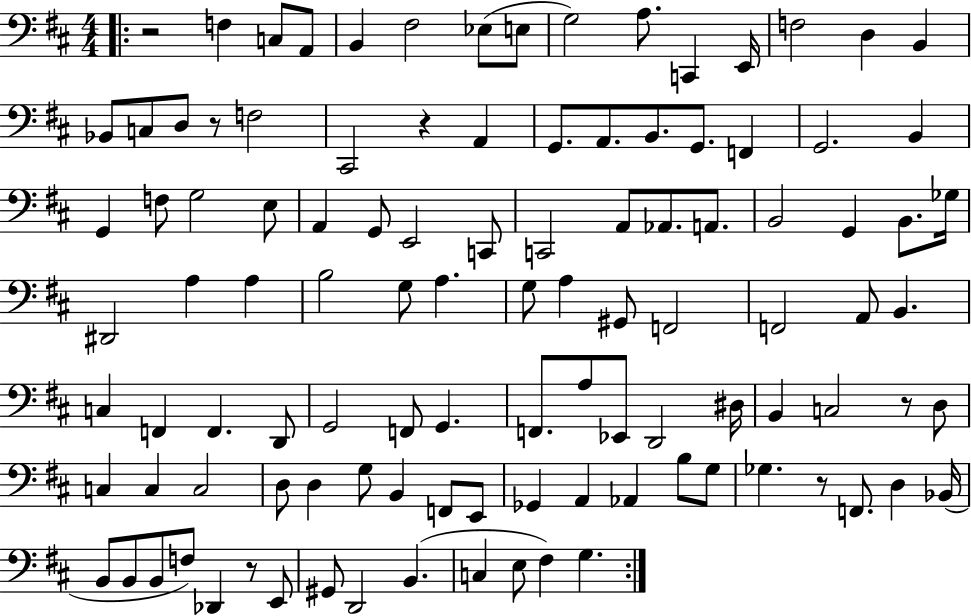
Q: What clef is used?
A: bass